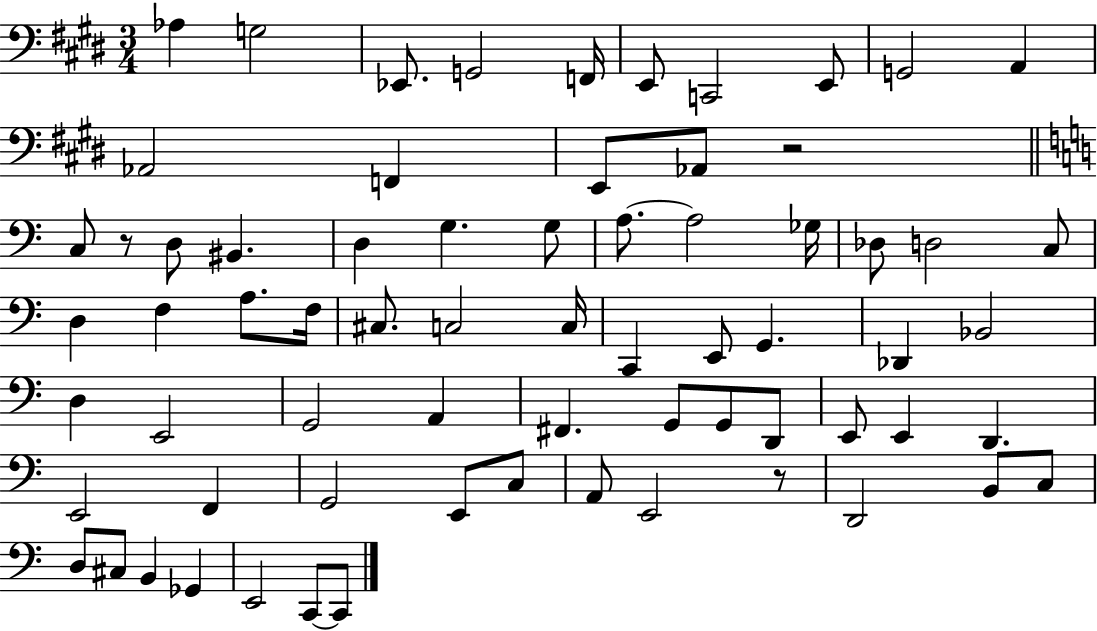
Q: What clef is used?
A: bass